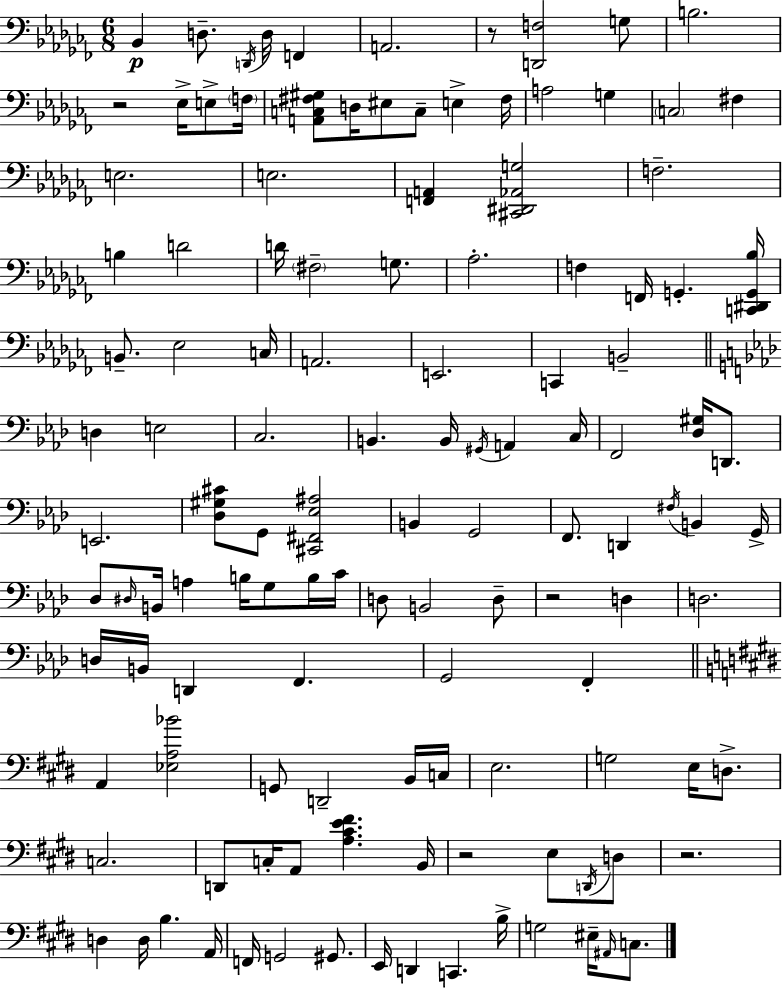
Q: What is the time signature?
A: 6/8